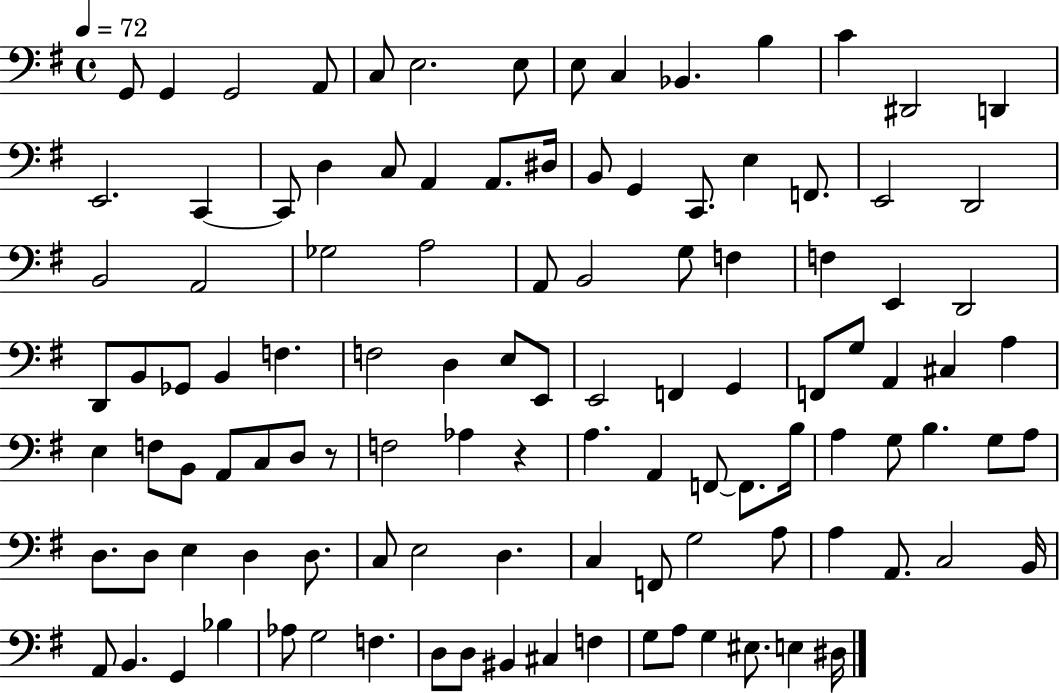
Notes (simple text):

G2/e G2/q G2/h A2/e C3/e E3/h. E3/e E3/e C3/q Bb2/q. B3/q C4/q D#2/h D2/q E2/h. C2/q C2/e D3/q C3/e A2/q A2/e. D#3/s B2/e G2/q C2/e. E3/q F2/e. E2/h D2/h B2/h A2/h Gb3/h A3/h A2/e B2/h G3/e F3/q F3/q E2/q D2/h D2/e B2/e Gb2/e B2/q F3/q. F3/h D3/q E3/e E2/e E2/h F2/q G2/q F2/e G3/e A2/q C#3/q A3/q E3/q F3/e B2/e A2/e C3/e D3/e R/e F3/h Ab3/q R/q A3/q. A2/q F2/e F2/e. B3/s A3/q G3/e B3/q. G3/e A3/e D3/e. D3/e E3/q D3/q D3/e. C3/e E3/h D3/q. C3/q F2/e G3/h A3/e A3/q A2/e. C3/h B2/s A2/e B2/q. G2/q Bb3/q Ab3/e G3/h F3/q. D3/e D3/e B#2/q C#3/q F3/q G3/e A3/e G3/q E#3/e. E3/q D#3/s